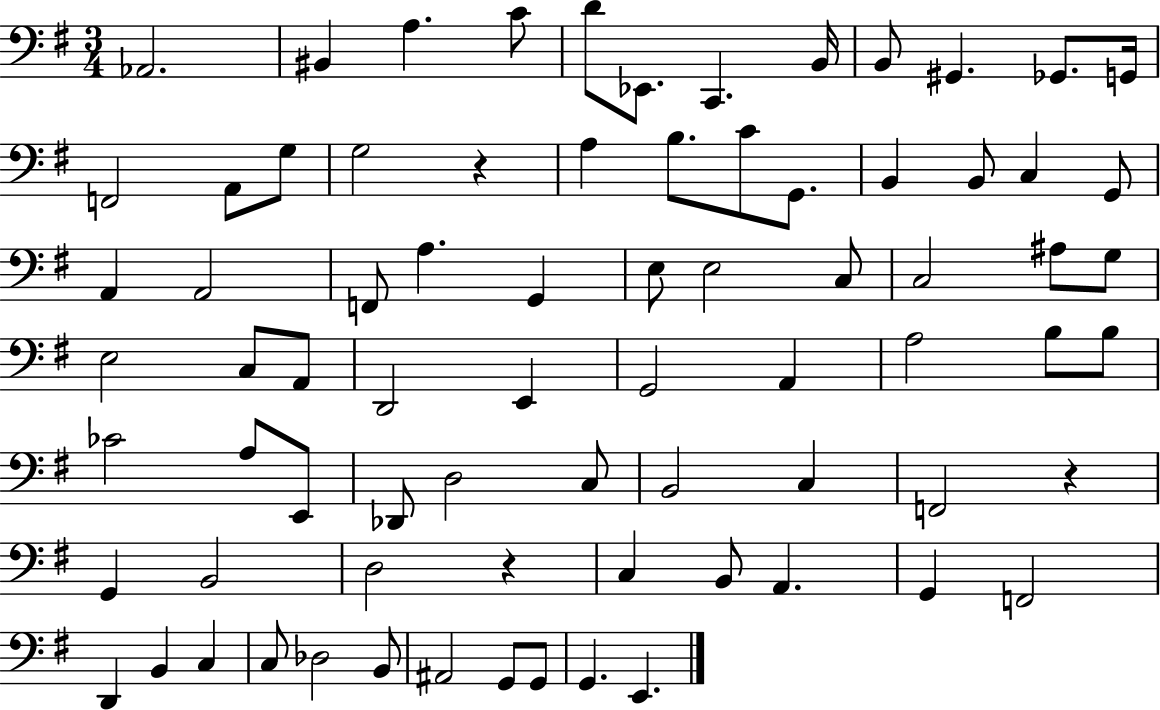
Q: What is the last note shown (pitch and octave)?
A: E2